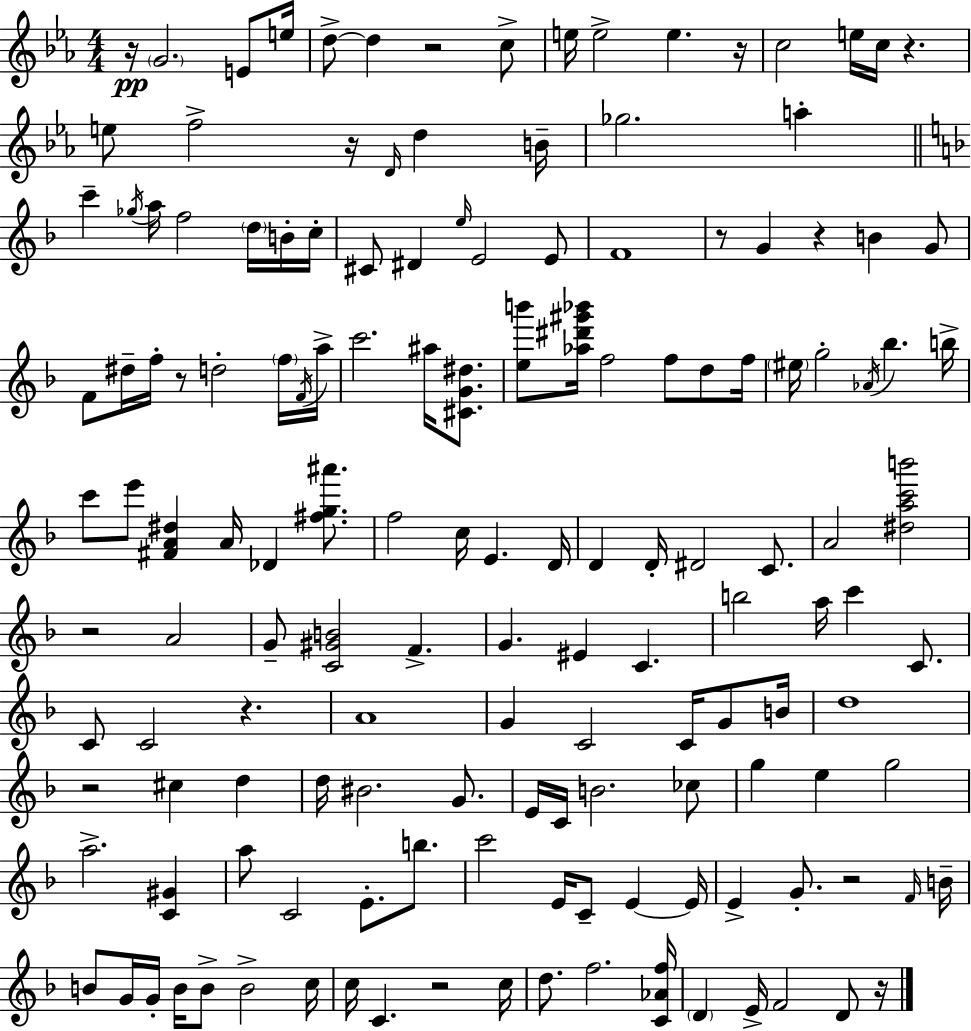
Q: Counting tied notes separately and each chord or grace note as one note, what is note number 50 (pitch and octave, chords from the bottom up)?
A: D5